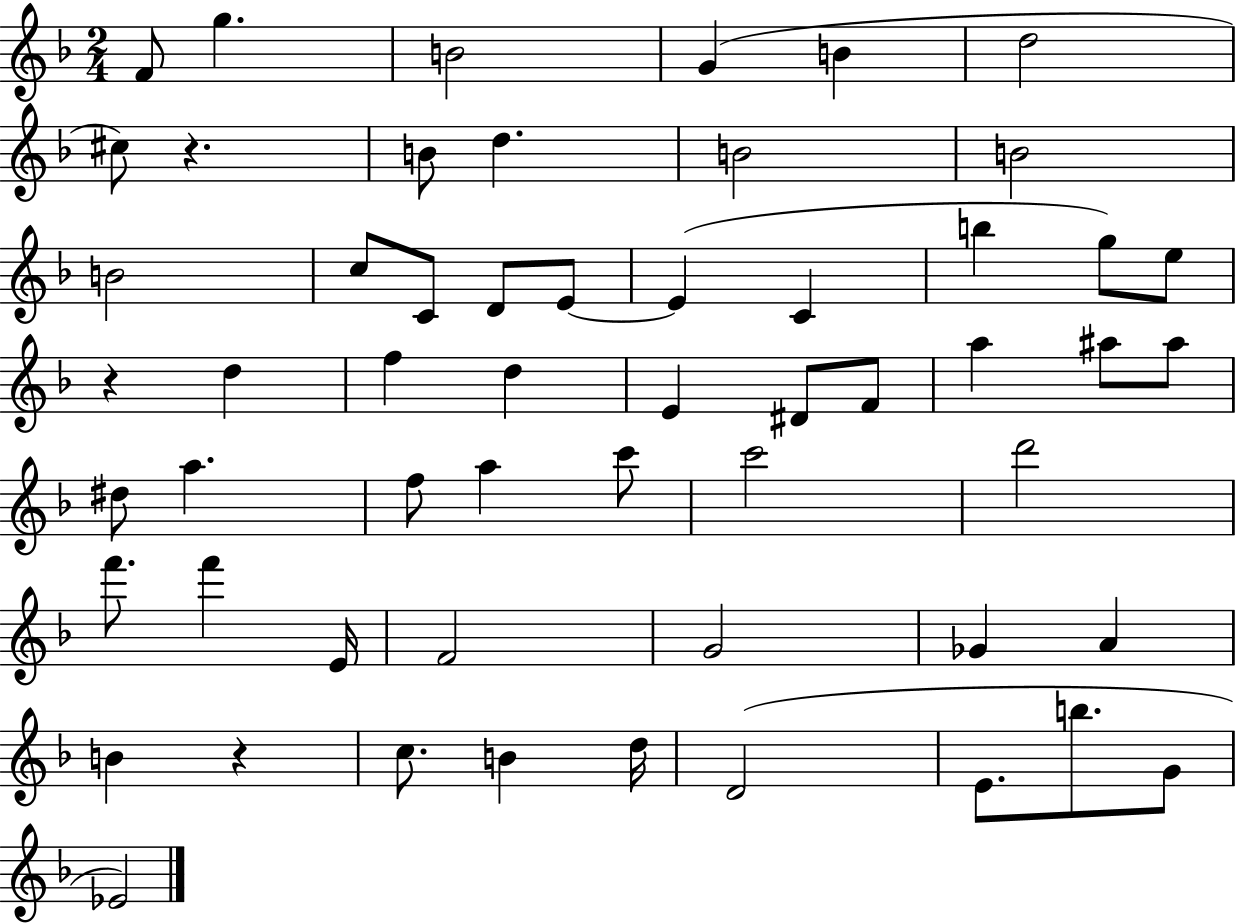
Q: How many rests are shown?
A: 3